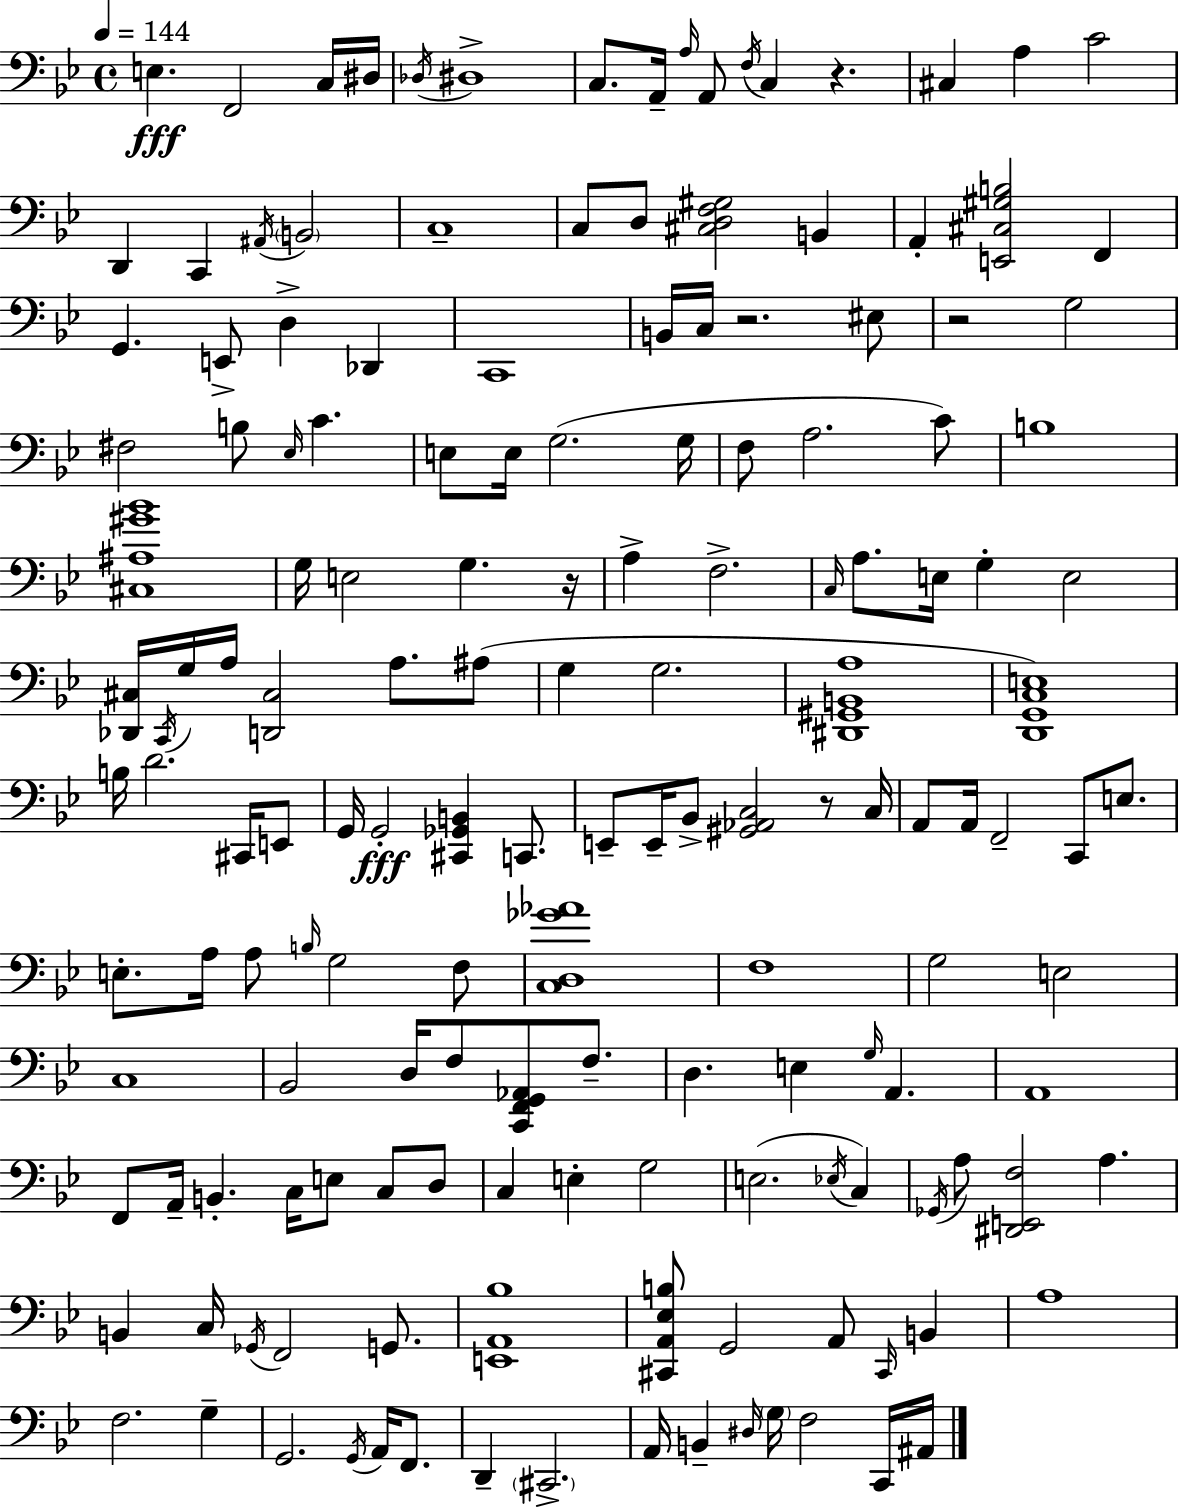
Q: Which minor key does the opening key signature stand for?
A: G minor